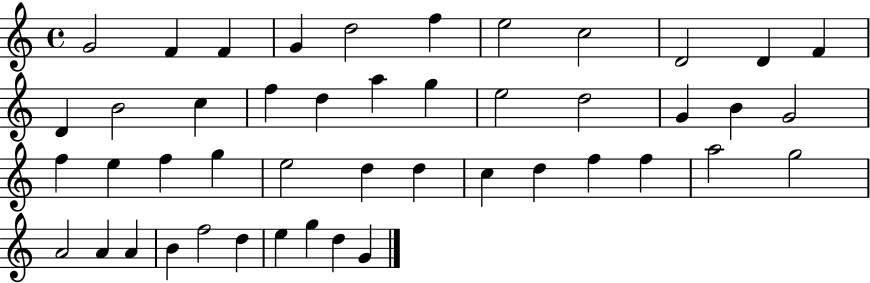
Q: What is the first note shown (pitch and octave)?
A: G4